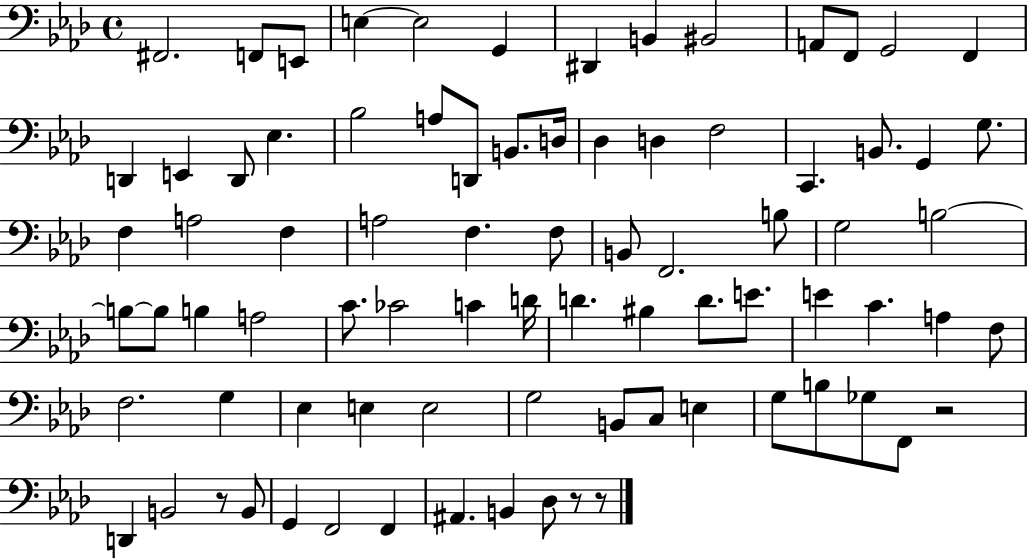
X:1
T:
M:C
L:1/8
K:Ab clef=bass
^F,,6 =F,, =E,, | =E,2- =E,4 G,,2 | ^D,,2 =B,,2 ^B,,4 | =A,, F,, G,,4 F,,2 |
=D,,2 =E,,2 =D,, _E,3 | B,4 =A, =D,, =B,,3/2 =D,/2 | D,2 =D,2 F,4 | C,,3 =B,,3/2 G,,2 G,3/2 |
F,2 =A,4 F,2 | =A,4 F,3 F, | =B,, F,,6 =B, | G,4 =B,4- |
=B,- =B, =B,2 =A,4 | C3/2 _C4 =C2 =D/2 | =D3 ^B,2 =D3/2 =E3/2 | =E2 C3 =A,2 F, |
F,6 G,2 | E,2 =E,2 =E,4 | G,4 =B,, C, =E,2 | G, =B, _G, F,, z4 |
=D,,2 =B,,4 z =B,, | G,,2 F,,4 F,,2 | ^A,,3 =B,,2 D, z z |]